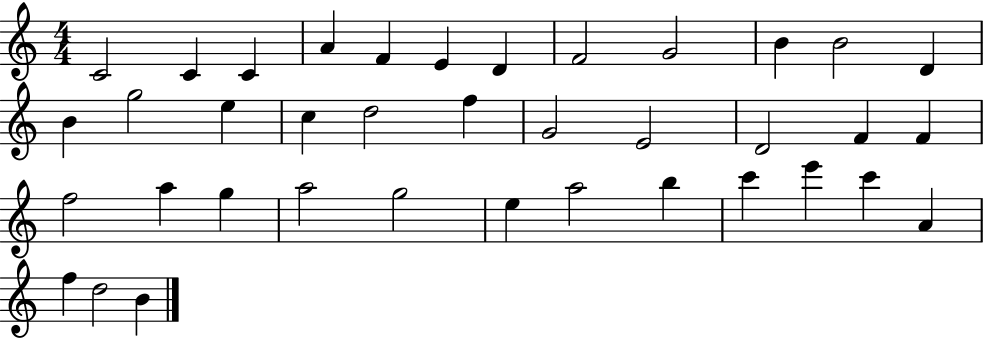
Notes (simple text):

C4/h C4/q C4/q A4/q F4/q E4/q D4/q F4/h G4/h B4/q B4/h D4/q B4/q G5/h E5/q C5/q D5/h F5/q G4/h E4/h D4/h F4/q F4/q F5/h A5/q G5/q A5/h G5/h E5/q A5/h B5/q C6/q E6/q C6/q A4/q F5/q D5/h B4/q